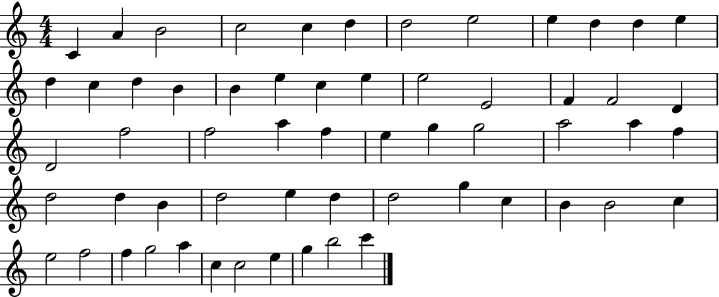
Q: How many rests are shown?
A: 0